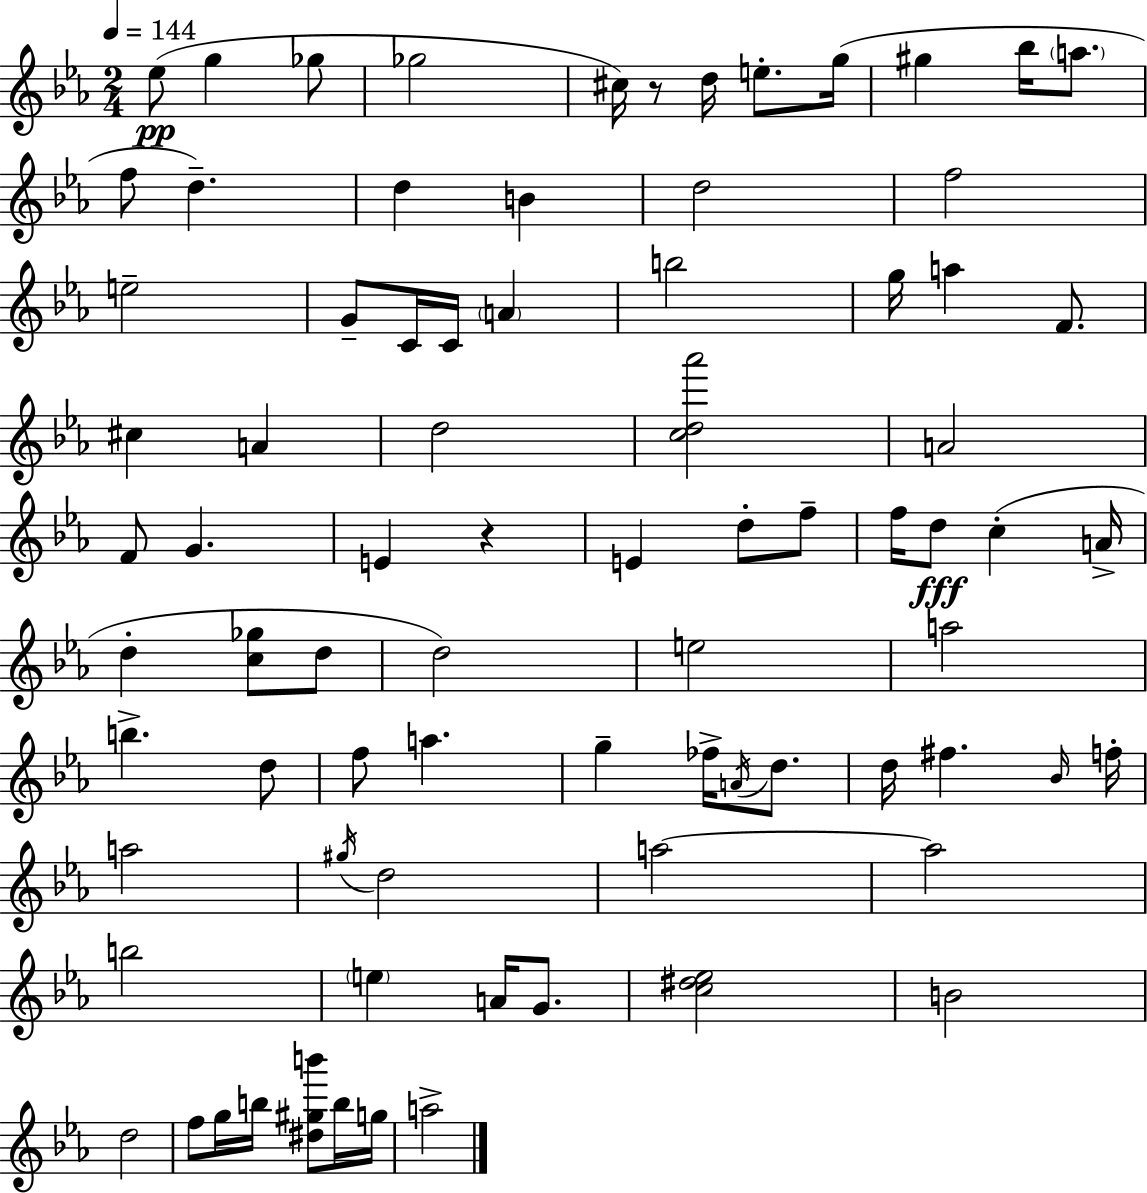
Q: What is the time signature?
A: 2/4